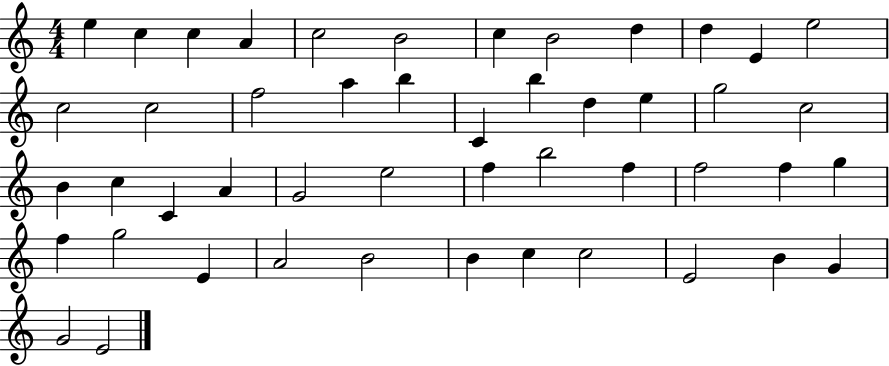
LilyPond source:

{
  \clef treble
  \numericTimeSignature
  \time 4/4
  \key c \major
  e''4 c''4 c''4 a'4 | c''2 b'2 | c''4 b'2 d''4 | d''4 e'4 e''2 | \break c''2 c''2 | f''2 a''4 b''4 | c'4 b''4 d''4 e''4 | g''2 c''2 | \break b'4 c''4 c'4 a'4 | g'2 e''2 | f''4 b''2 f''4 | f''2 f''4 g''4 | \break f''4 g''2 e'4 | a'2 b'2 | b'4 c''4 c''2 | e'2 b'4 g'4 | \break g'2 e'2 | \bar "|."
}